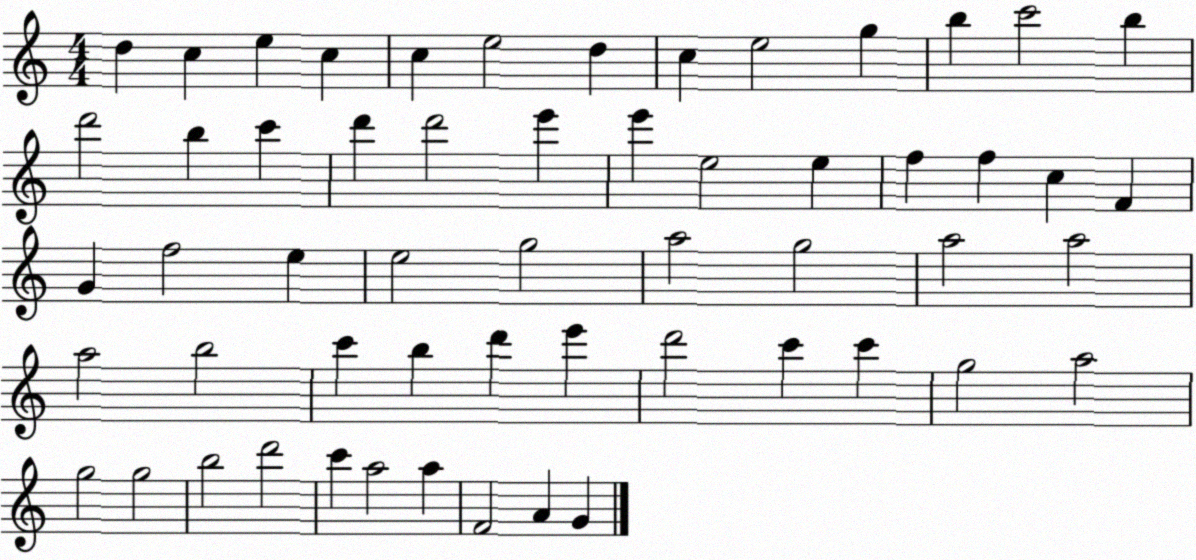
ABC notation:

X:1
T:
M:4/4
L:1/8
K:C
d2 c2 e2 c2 | c2 e4 d2 | c2 e4 g2 | b2 c'4 b2 |
d'4 b2 c'2 | d'2 d'4 e'2 | e'2 e4 e2 | f2 f2 c2 F2 |
G2 f4 e2 | e4 g4 | a4 g4 | a4 a4 |
a4 b4 | c'2 b2 d'2 e'2 | d'4 c'2 c'2 | g4 a4 |
g4 g4 | b4 d'4 | c'2 a4 a2 | F4 A2 G2 |]